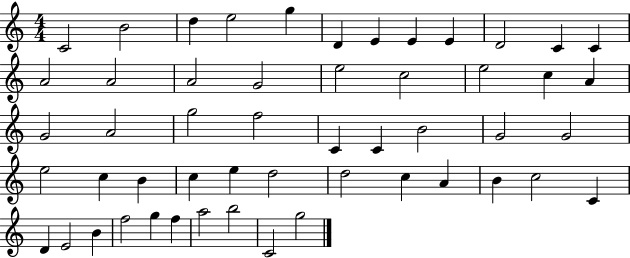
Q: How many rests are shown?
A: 0